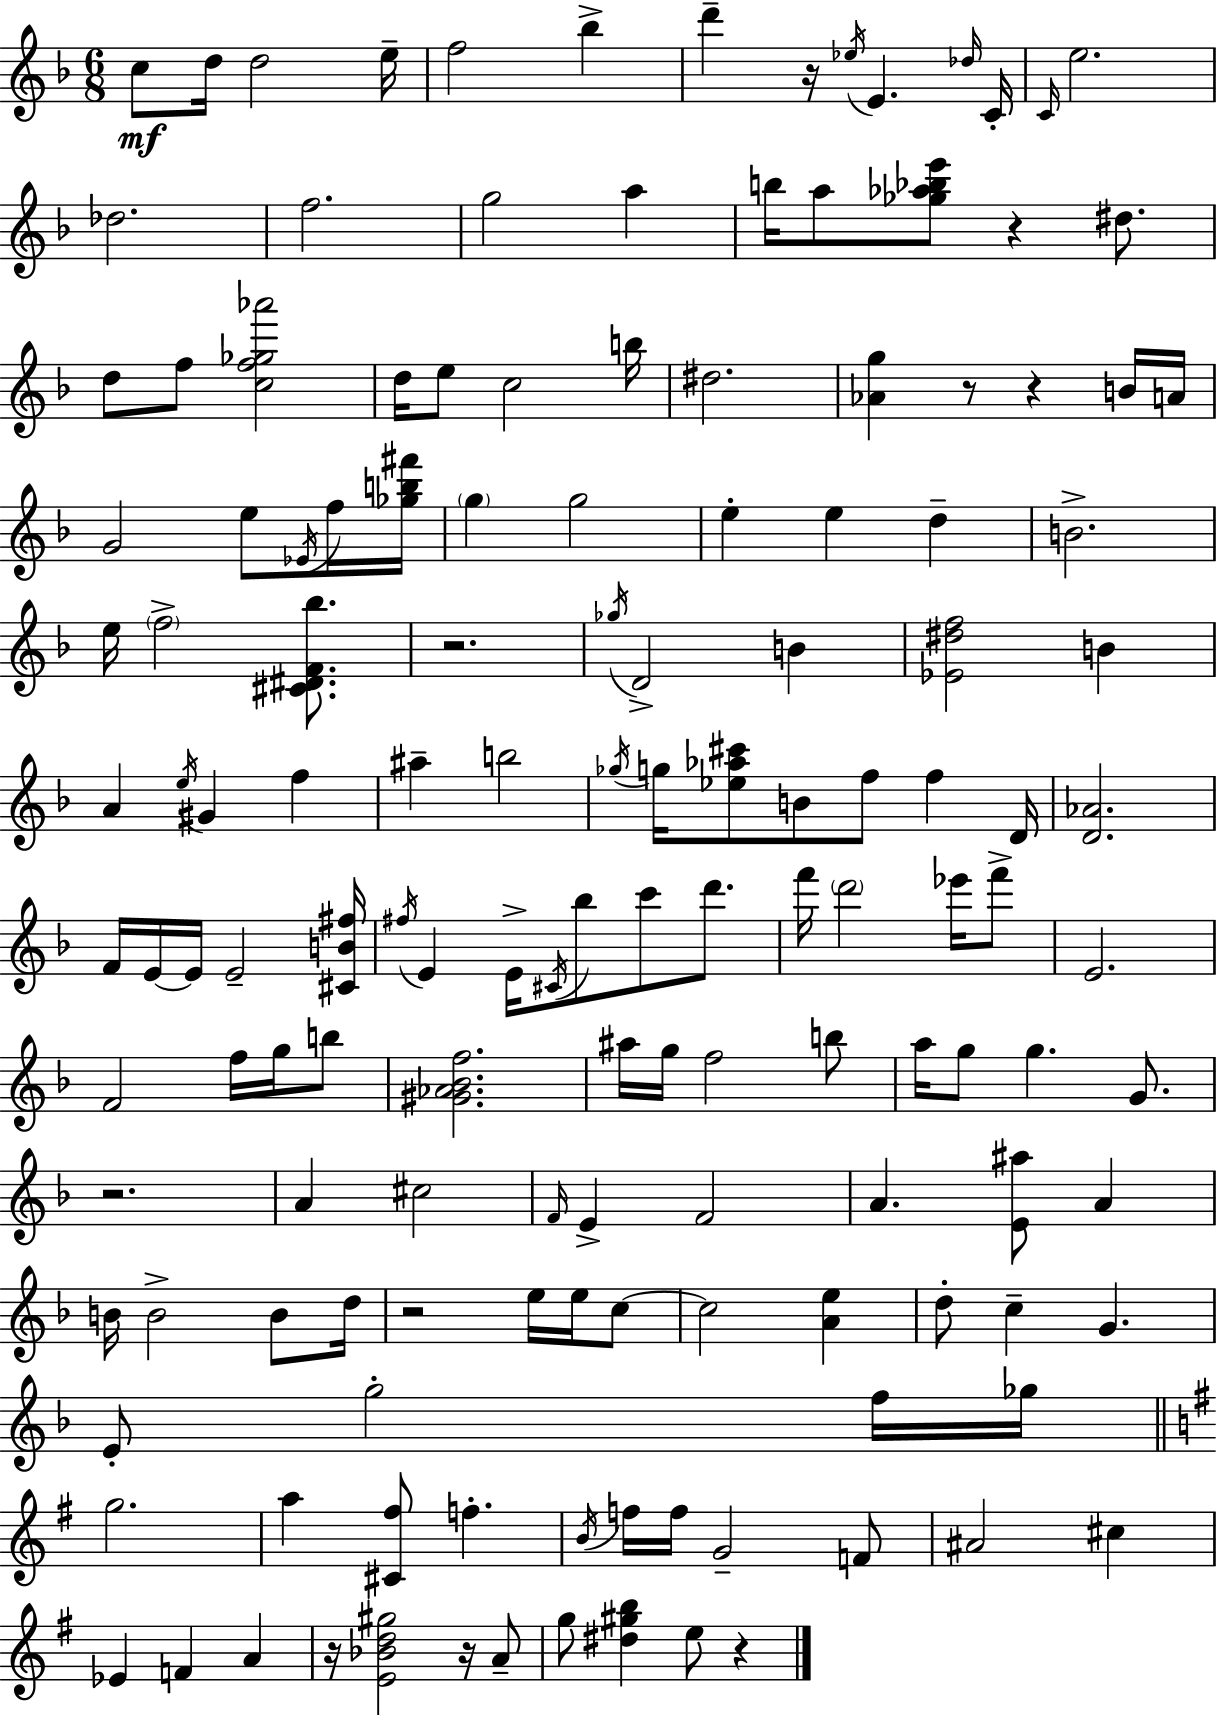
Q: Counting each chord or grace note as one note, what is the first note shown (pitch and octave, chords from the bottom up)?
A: C5